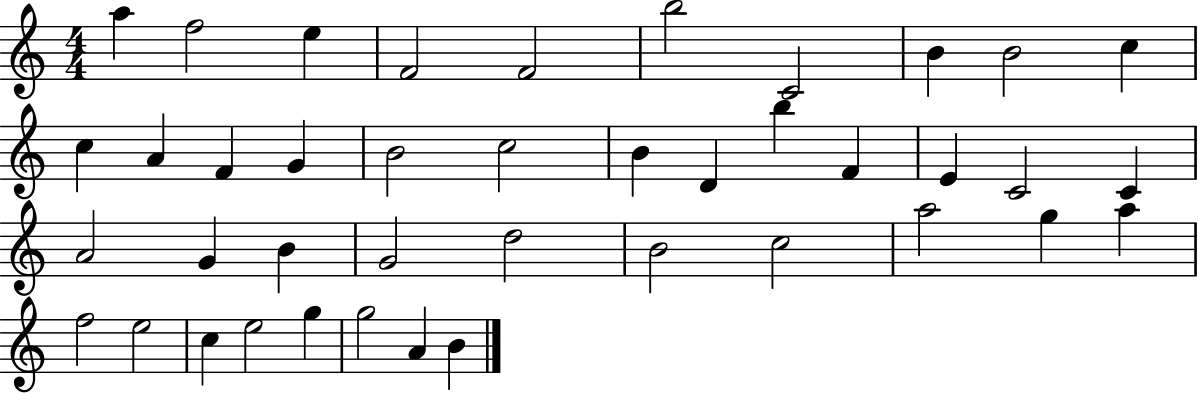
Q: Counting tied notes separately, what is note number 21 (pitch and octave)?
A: E4